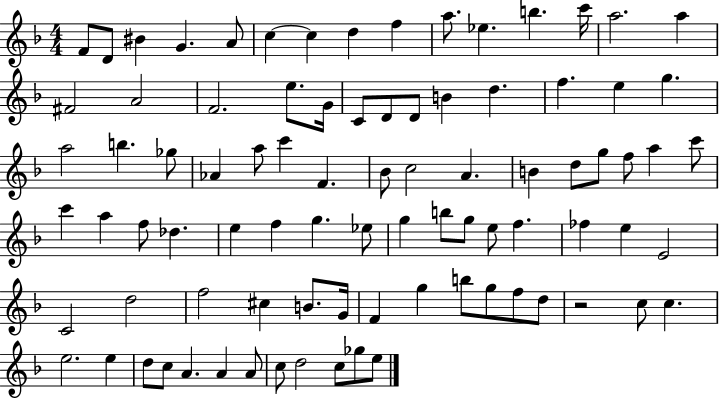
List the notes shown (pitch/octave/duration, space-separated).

F4/e D4/e B#4/q G4/q. A4/e C5/q C5/q D5/q F5/q A5/e. Eb5/q. B5/q. C6/s A5/h. A5/q F#4/h A4/h F4/h. E5/e. G4/s C4/e D4/e D4/e B4/q D5/q. F5/q. E5/q G5/q. A5/h B5/q. Gb5/e Ab4/q A5/e C6/q F4/q. Bb4/e C5/h A4/q. B4/q D5/e G5/e F5/e A5/q C6/e C6/q A5/q F5/e Db5/q. E5/q F5/q G5/q. Eb5/e G5/q B5/e G5/e E5/e F5/q. Fb5/q E5/q E4/h C4/h D5/h F5/h C#5/q B4/e. G4/s F4/q G5/q B5/e G5/e F5/e D5/e R/h C5/e C5/q. E5/h. E5/q D5/e C5/e A4/q. A4/q A4/e C5/e D5/h C5/e Gb5/e E5/e